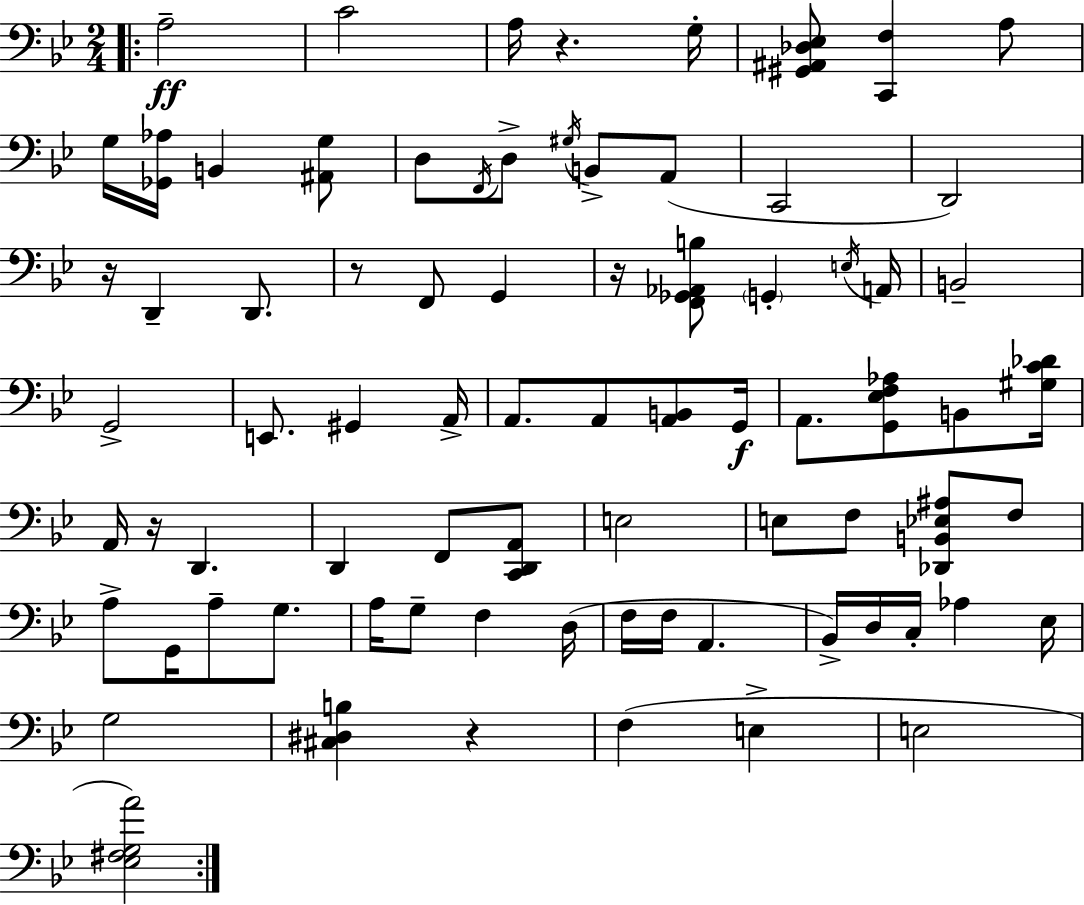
A3/h C4/h A3/s R/q. G3/s [G#2,A#2,Db3,Eb3]/e [C2,F3]/q A3/e G3/s [Gb2,Ab3]/s B2/q [A#2,G3]/e D3/e {F2/s} D3/e {G#3/s} B2/e A2/e C2/h D2/h R/s D2/q D2/e. R/e F2/e G2/q R/s [F2,Gb2,Ab2,B3]/e G2/q {E3/s} A2/s B2/h G2/h E2/e. G#2/q A2/s A2/e. A2/e [A2,B2]/e G2/s A2/e. [G2,Eb3,F3,Ab3]/e B2/e [G#3,C4,Db4]/s A2/s R/s D2/q. D2/q F2/e [C2,D2,A2]/e E3/h E3/e F3/e [Db2,B2,Eb3,A#3]/e F3/e A3/e G2/s A3/e G3/e. A3/s G3/e F3/q D3/s F3/s F3/s A2/q. Bb2/s D3/s C3/s Ab3/q Eb3/s G3/h [C#3,D#3,B3]/q R/q F3/q E3/q E3/h [Eb3,F#3,G3,A4]/h